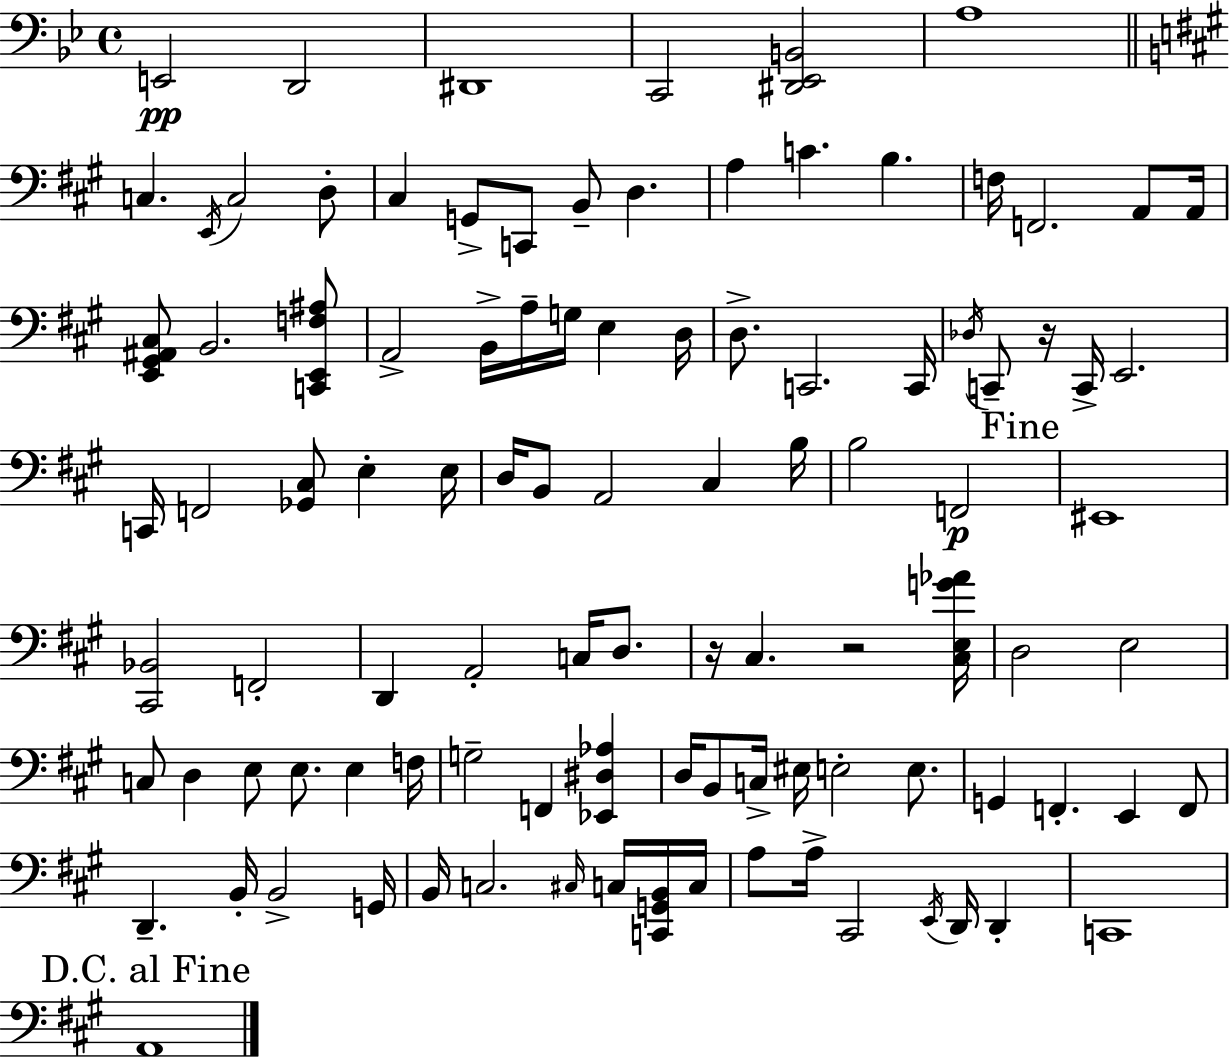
X:1
T:
M:C
L:1/8
K:Gm clef=bass
!pp!=E,,4 D,,4 | ^D,,8 | C,,4 [^D,,E,,=B,,]4 | A,8 ||
K:A clef=bass
=C,3 {/E,,/2} =C,4 .D, | C,2 !accent!=G,, =C,, !tenuto!B,, D,3 | A,2 =C3 B,3 | =F,/2 =F,,6 A,, A,,/2 |
[E,,G,,^A,,C,] B,,6 [=C,,E,,=F,^A,] | !accent!A,,4 !accent!B,,/2 !tenuto!A,/2 =G,/2 E,2 D,/2 | !accent!D,3/2 =C,,6 =C,,/2 | {/_D,/2} !tenuto!=C,, z/2 !accent!=C,,/2 E,,6 |
=C,,/2 =F,,4 [_G,,^C,] .E,2 E,/2 | D,/2 B,, A,,4 C,2 B,/2 | B,4 !p!=F,,4 "^Fine"| ^E,,8 |
[C,,_B,,]4 .=F,,4 | D,,2 .A,,4 =C,/2 D,3/2 | z/2 C,3 z4 [C,E,=G_A]/2 | D,4 E,4 |
=C, D,2 E, E,3/2 E,2 =F,/2 | !tenuto!=G,4 =F,,2 [_E,,^D,_A,]2 | D,/2 B,, !accent!=C,/2 ^E,/2 .=E,4 =E,3/2 | =G,,2 .=F,,3 E,,2 =F,, |
!tenuto!D,,3 .B,,/2 !accent!B,,4 =G,,/2 | B,,/2 =C,6 {^C,/2} =C,/2 [=C,,=G,,B,,]/2 =C,/2 | A, !accent!A,/2 C,,4 {/E,,/2} D,,/2 .D,,2 | =C,,8 |
A,,8 "^D.C. al Fine"|]